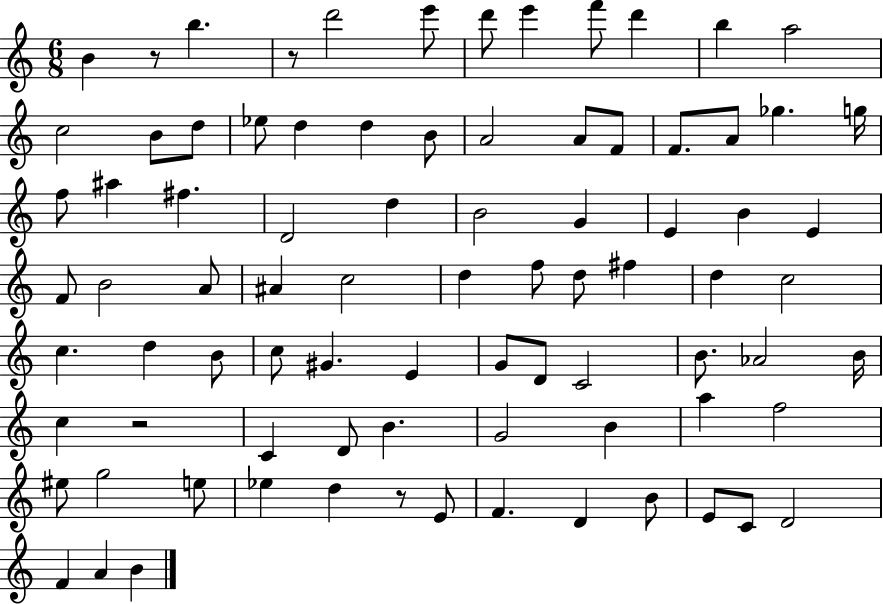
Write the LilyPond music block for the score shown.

{
  \clef treble
  \numericTimeSignature
  \time 6/8
  \key c \major
  b'4 r8 b''4. | r8 d'''2 e'''8 | d'''8 e'''4 f'''8 d'''4 | b''4 a''2 | \break c''2 b'8 d''8 | ees''8 d''4 d''4 b'8 | a'2 a'8 f'8 | f'8. a'8 ges''4. g''16 | \break f''8 ais''4 fis''4. | d'2 d''4 | b'2 g'4 | e'4 b'4 e'4 | \break f'8 b'2 a'8 | ais'4 c''2 | d''4 f''8 d''8 fis''4 | d''4 c''2 | \break c''4. d''4 b'8 | c''8 gis'4. e'4 | g'8 d'8 c'2 | b'8. aes'2 b'16 | \break c''4 r2 | c'4 d'8 b'4. | g'2 b'4 | a''4 f''2 | \break eis''8 g''2 e''8 | ees''4 d''4 r8 e'8 | f'4. d'4 b'8 | e'8 c'8 d'2 | \break f'4 a'4 b'4 | \bar "|."
}